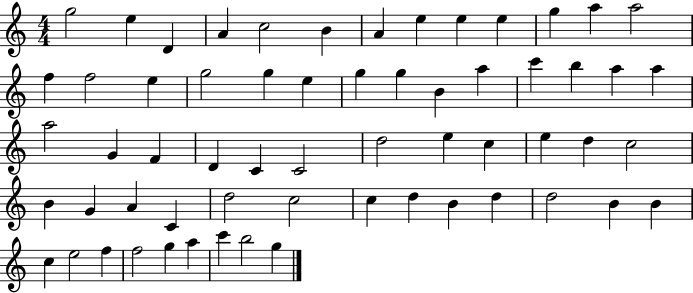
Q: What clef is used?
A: treble